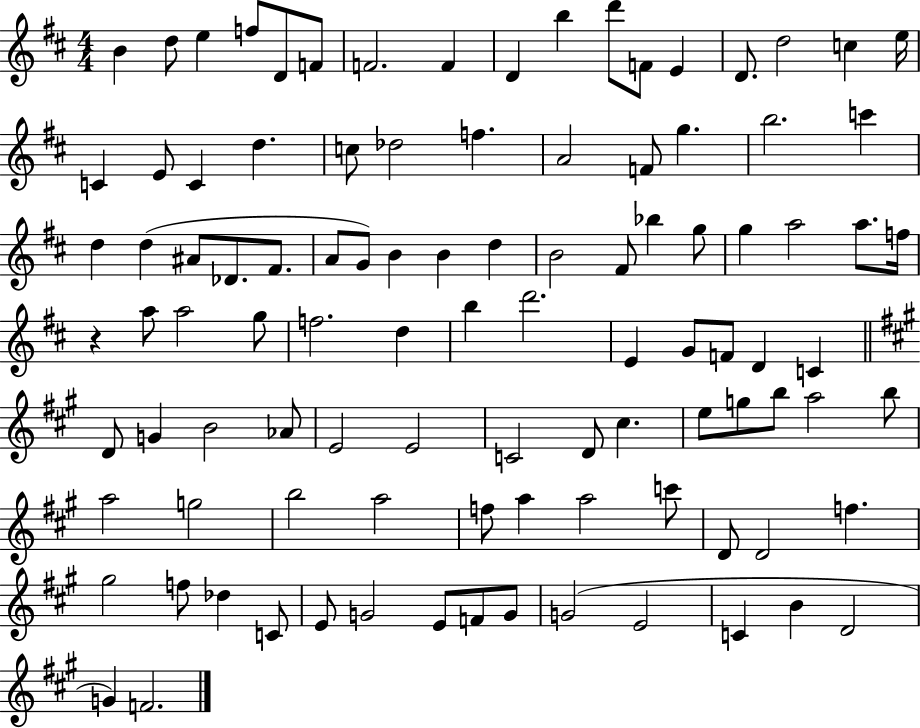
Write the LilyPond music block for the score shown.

{
  \clef treble
  \numericTimeSignature
  \time 4/4
  \key d \major
  b'4 d''8 e''4 f''8 d'8 f'8 | f'2. f'4 | d'4 b''4 d'''8 f'8 e'4 | d'8. d''2 c''4 e''16 | \break c'4 e'8 c'4 d''4. | c''8 des''2 f''4. | a'2 f'8 g''4. | b''2. c'''4 | \break d''4 d''4( ais'8 des'8. fis'8. | a'8 g'8) b'4 b'4 d''4 | b'2 fis'8 bes''4 g''8 | g''4 a''2 a''8. f''16 | \break r4 a''8 a''2 g''8 | f''2. d''4 | b''4 d'''2. | e'4 g'8 f'8 d'4 c'4 | \break \bar "||" \break \key a \major d'8 g'4 b'2 aes'8 | e'2 e'2 | c'2 d'8 cis''4. | e''8 g''8 b''8 a''2 b''8 | \break a''2 g''2 | b''2 a''2 | f''8 a''4 a''2 c'''8 | d'8 d'2 f''4. | \break gis''2 f''8 des''4 c'8 | e'8 g'2 e'8 f'8 g'8 | g'2( e'2 | c'4 b'4 d'2 | \break g'4) f'2. | \bar "|."
}